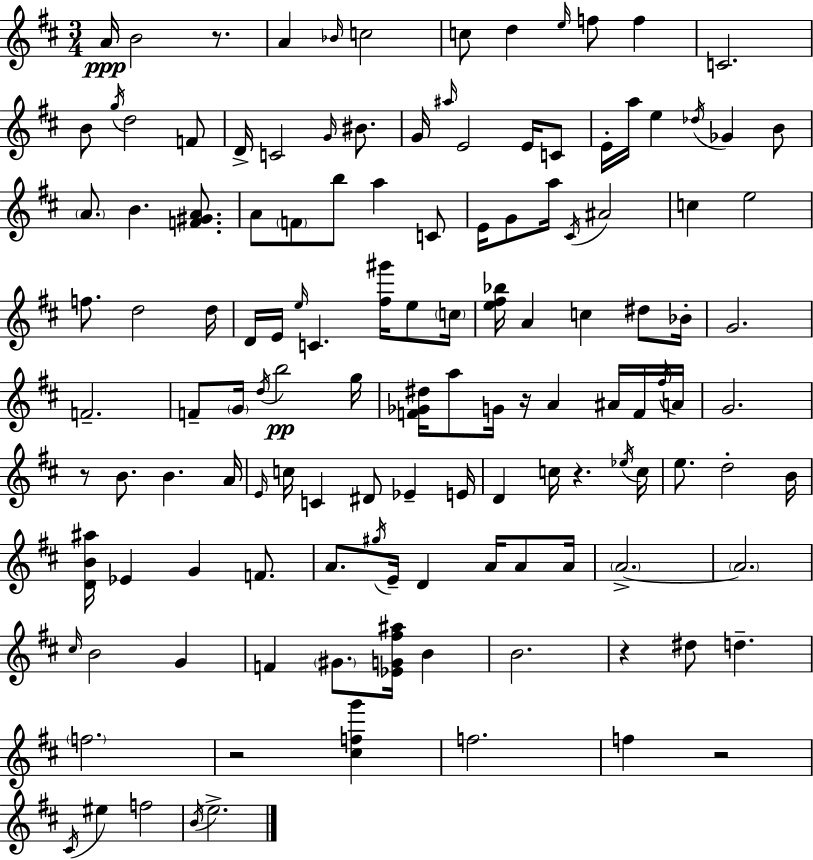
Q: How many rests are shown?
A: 7